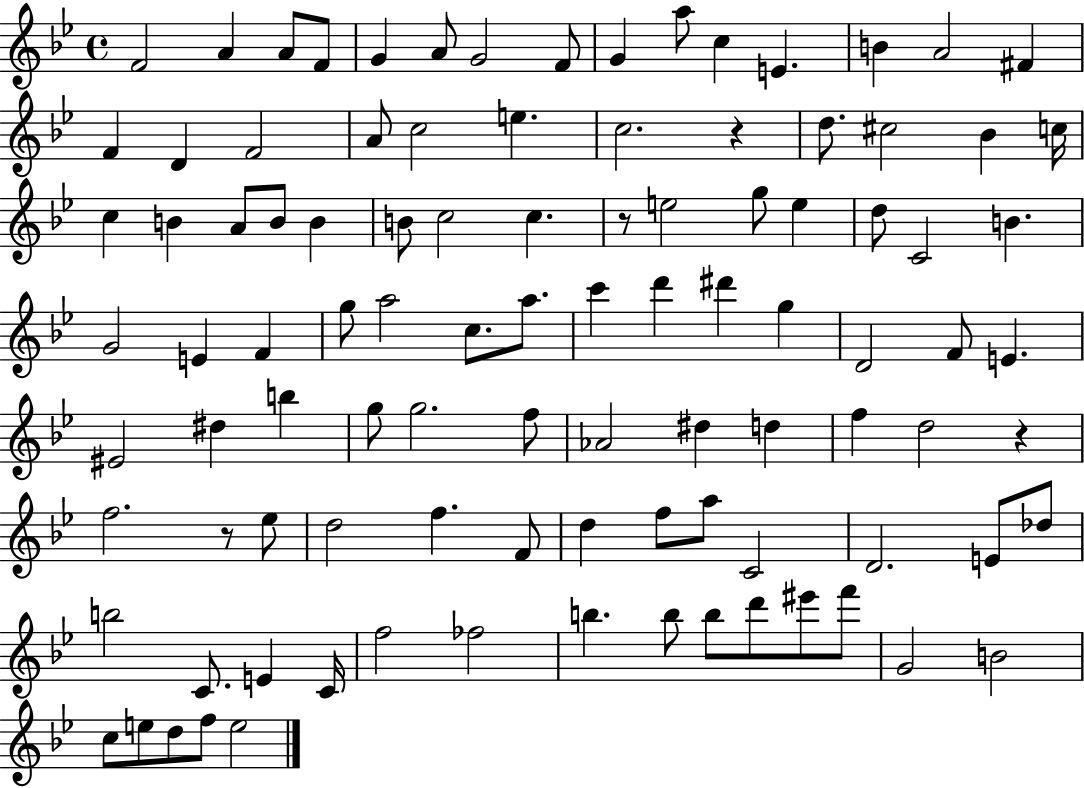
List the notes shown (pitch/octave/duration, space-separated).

F4/h A4/q A4/e F4/e G4/q A4/e G4/h F4/e G4/q A5/e C5/q E4/q. B4/q A4/h F#4/q F4/q D4/q F4/h A4/e C5/h E5/q. C5/h. R/q D5/e. C#5/h Bb4/q C5/s C5/q B4/q A4/e B4/e B4/q B4/e C5/h C5/q. R/e E5/h G5/e E5/q D5/e C4/h B4/q. G4/h E4/q F4/q G5/e A5/h C5/e. A5/e. C6/q D6/q D#6/q G5/q D4/h F4/e E4/q. E#4/h D#5/q B5/q G5/e G5/h. F5/e Ab4/h D#5/q D5/q F5/q D5/h R/q F5/h. R/e Eb5/e D5/h F5/q. F4/e D5/q F5/e A5/e C4/h D4/h. E4/e Db5/e B5/h C4/e. E4/q C4/s F5/h Fb5/h B5/q. B5/e B5/e D6/e E#6/e F6/e G4/h B4/h C5/e E5/e D5/e F5/e E5/h